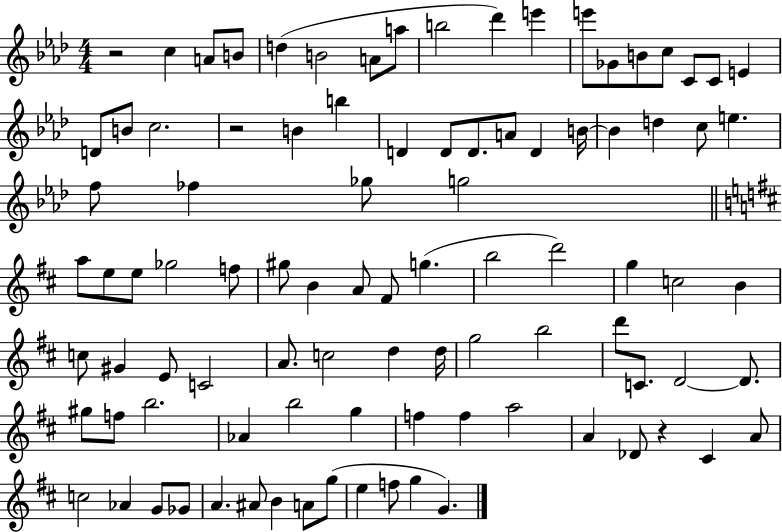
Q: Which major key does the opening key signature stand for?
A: Ab major